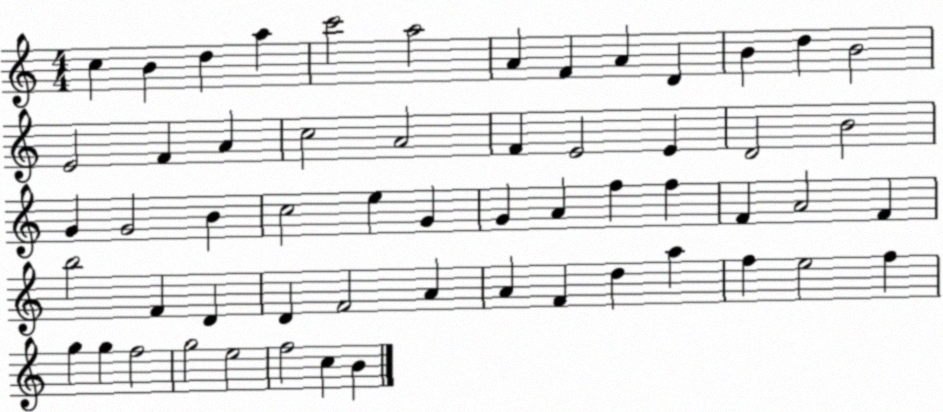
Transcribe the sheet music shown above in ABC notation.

X:1
T:
M:4/4
L:1/8
K:C
c2 B2 d2 a2 | c'4 a4 | A2 F2 A2 D2 | B2 d2 B4 |
E4 F2 A2 | c4 A4 | F2 E4 E2 | D4 B4 |
G2 G4 B2 | c4 e2 G2 | G2 A2 f2 f2 | F2 A4 F2 |
b4 F2 D2 | D2 F4 A2 | A2 F2 d2 a2 | f2 e4 f2 |
g2 g2 f4 | g4 e4 | f4 c2 B2 |]